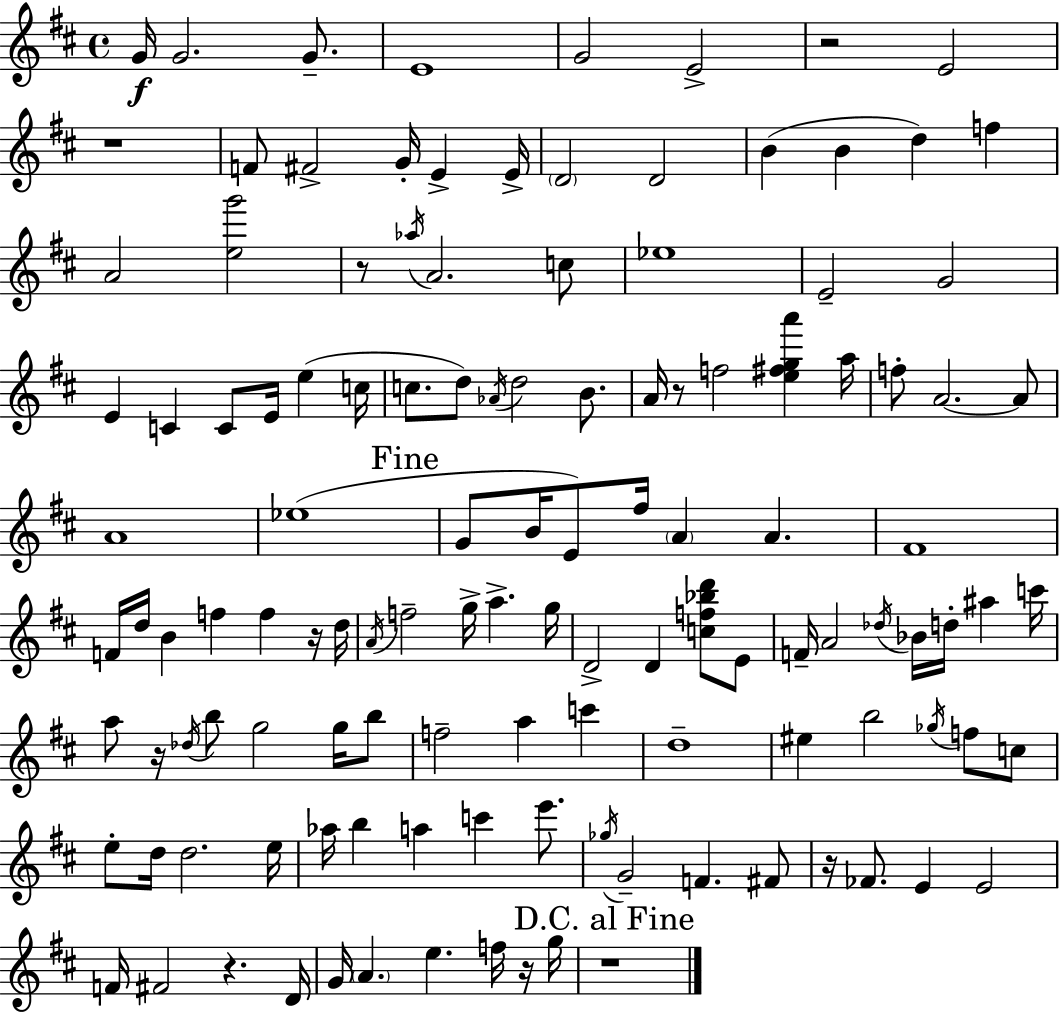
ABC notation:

X:1
T:
M:C
L:1/8
K:D
!f!G/2 G6 !tenuto!G3/2 | E8 | G4 !accent!E4 | z4 E4 |
z8 | =F !accent!^F4 .G/2 !accent!E2 !accent!E/2 | D4 D4 | (B2 B2 d2) =f2 |
A4 [eg']4 | z {/_a/2} =A6 =c | _e8 | !tenuto!E4 G4 |
E2 =C2 =C E/2 (e2 =c/2 | =c3/2 d) {/_A/2} d4 B3/2 | A/2 z =f4 [e^fga']2 a/2 | .=f A6- A |
A8 | (_e8 "^Fine"| G B/2 E) f/2 A2 A3 | F8 |
=F/2 d/2 B2 =f2 =f2 z/2 d/2 | {/A/2} !tenuto!=f4 !accent!g/2 !accent!a3 g/2 | !accent!D4 D2 [=c=f_bd'] E | !tenuto!=F/2 A4 {/_d/2} _B/2 .=d/2 ^a2 =c'/2 |
a z/2 {/_d/2} b g4 g/2 b | !tenuto!=f4 a2 =c'2 | !tenuto!d8 | ^e2 b4 {/_g/2} =f =c |
.e d/2 d6 e/2 | _a/2 b2 =a2 =c'2 e'3/2 | {/_g/2} !tenuto!=G4 =F3 ^F | z/2 _F3/2 E2 E4 |
=F/2 ^F4 z3 D/2 | G/2 A3 e3 =f/2 z/2 g/2 | z8 "^D.C. al Fine"|]